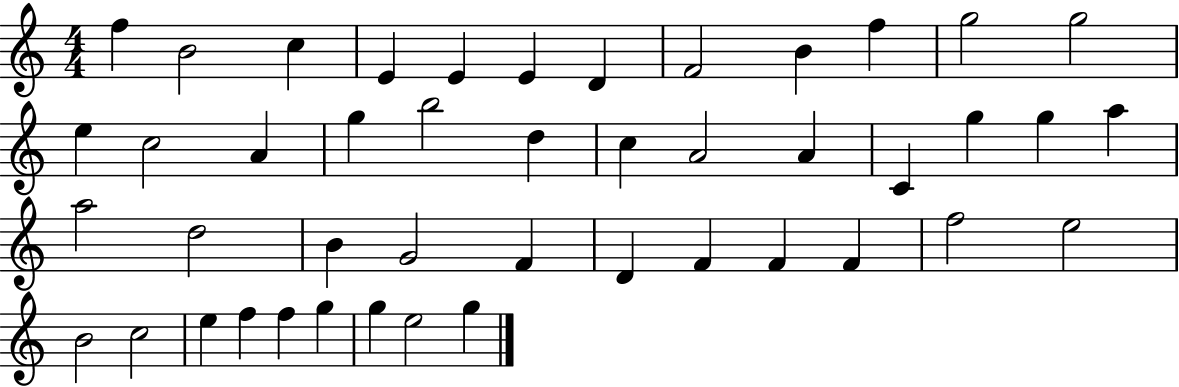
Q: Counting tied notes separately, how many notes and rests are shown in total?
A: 45